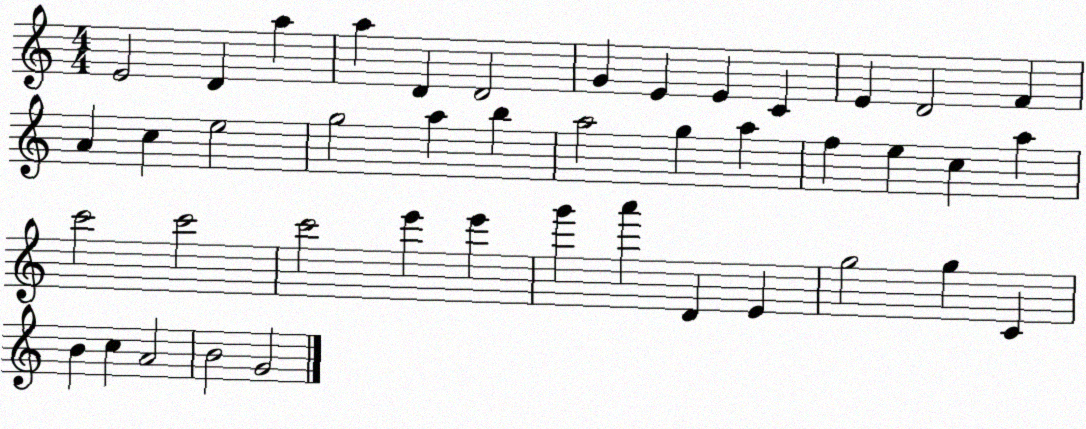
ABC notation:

X:1
T:
M:4/4
L:1/8
K:C
E4 D2 a2 | a2 D2 D4 | G2 E2 E2 C2 | E2 D4 F2 |
A2 c2 e4 | g4 a2 b2 | a4 g2 a2 | f2 e2 c2 a2 |
c'4 c'4 | c'4 e'2 e'2 | g'2 a'2 D2 E2 | g4 g2 C2 |
B2 c2 A4 | B4 G4 |]